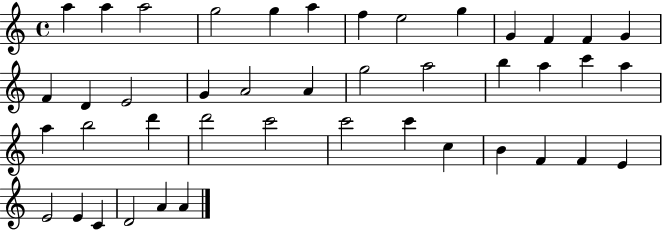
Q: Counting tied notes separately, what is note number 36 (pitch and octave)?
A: F4